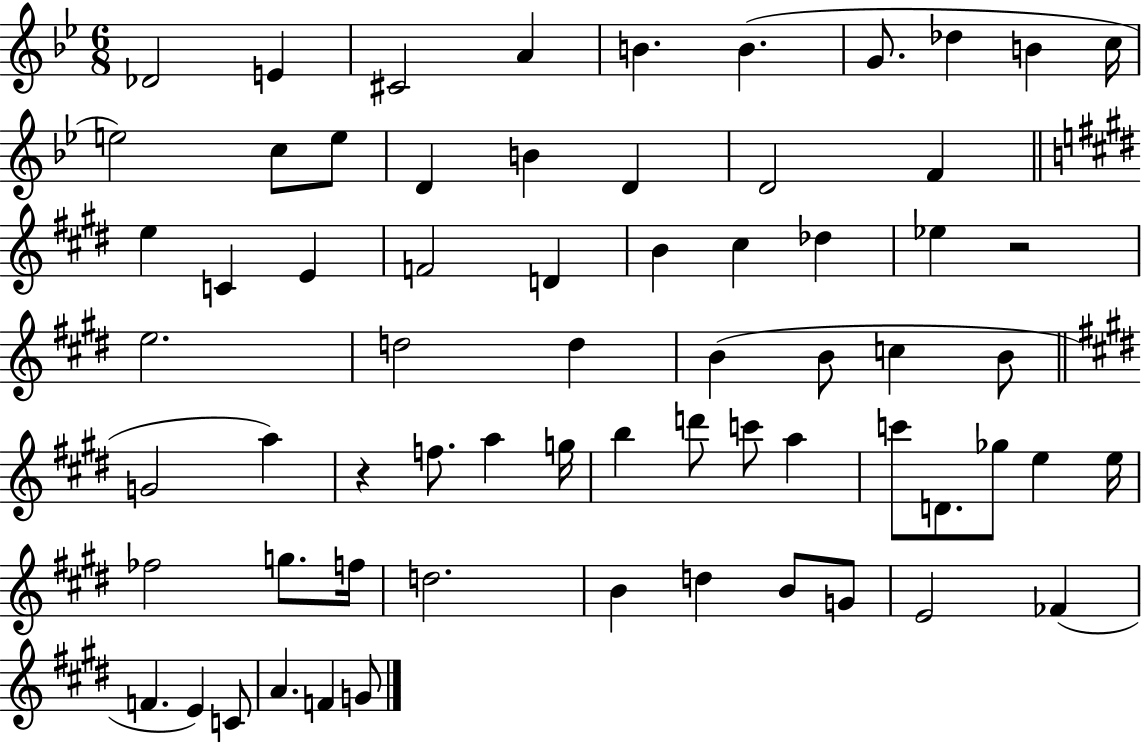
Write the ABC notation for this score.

X:1
T:
M:6/8
L:1/8
K:Bb
_D4 =E2 | ^C4 A2 | =B3 (=B3 | G3/2 _d2 =B2 c/2 |
=e4) c =e | D2 =B2 D2 | D4 F2 ||
K:E
e2 =C2 E2 | =F4 =D2 | B2 c2 _d2 | _e2 z4 |
e6 | =d4 =d2 | (B2 B =c2 B ||
K:E
=G4 a2) | z2 =f3/2 a2 =g/2 | b2 =d' =c' a2 | =c' =D3/2 _g e2 e/2 |
_f4 =g3/2 =f/2 | =d6 | B2 =d2 B =G | E4 (_F2 |
=F3 E2) =C | A3 =F2 =G |]